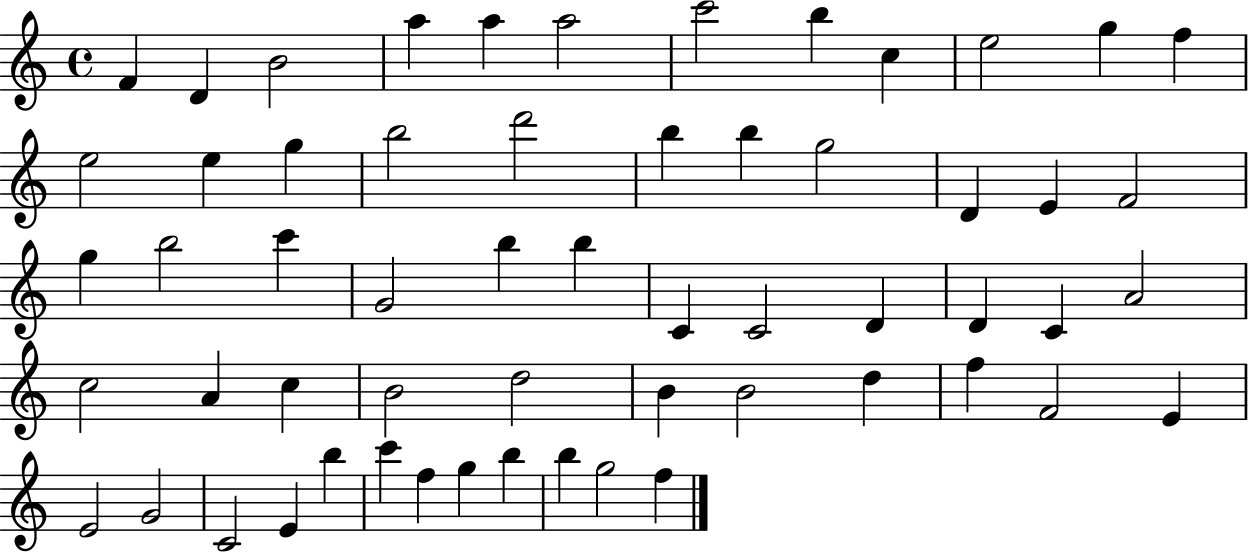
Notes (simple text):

F4/q D4/q B4/h A5/q A5/q A5/h C6/h B5/q C5/q E5/h G5/q F5/q E5/h E5/q G5/q B5/h D6/h B5/q B5/q G5/h D4/q E4/q F4/h G5/q B5/h C6/q G4/h B5/q B5/q C4/q C4/h D4/q D4/q C4/q A4/h C5/h A4/q C5/q B4/h D5/h B4/q B4/h D5/q F5/q F4/h E4/q E4/h G4/h C4/h E4/q B5/q C6/q F5/q G5/q B5/q B5/q G5/h F5/q